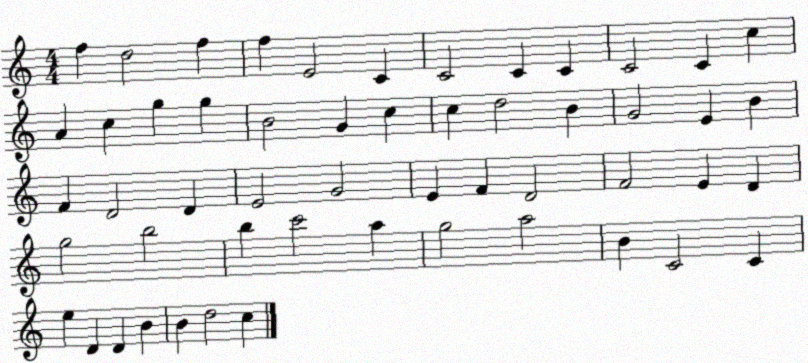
X:1
T:
M:4/4
L:1/8
K:C
f2 d4 f2 | f2 E4 C2 | C4 C2 C2 | C4 C2 c2 |
A2 c2 g2 g2 | B4 G2 c2 | c2 d4 B2 | G4 E2 B2 |
F2 D4 D2 | E4 G4 | E2 F2 D4 | F4 E2 D2 |
g4 b4 | b2 c'4 a2 | g4 a4 | B2 C4 C2 |
e2 D2 D2 B2 | B2 d4 c2 |]